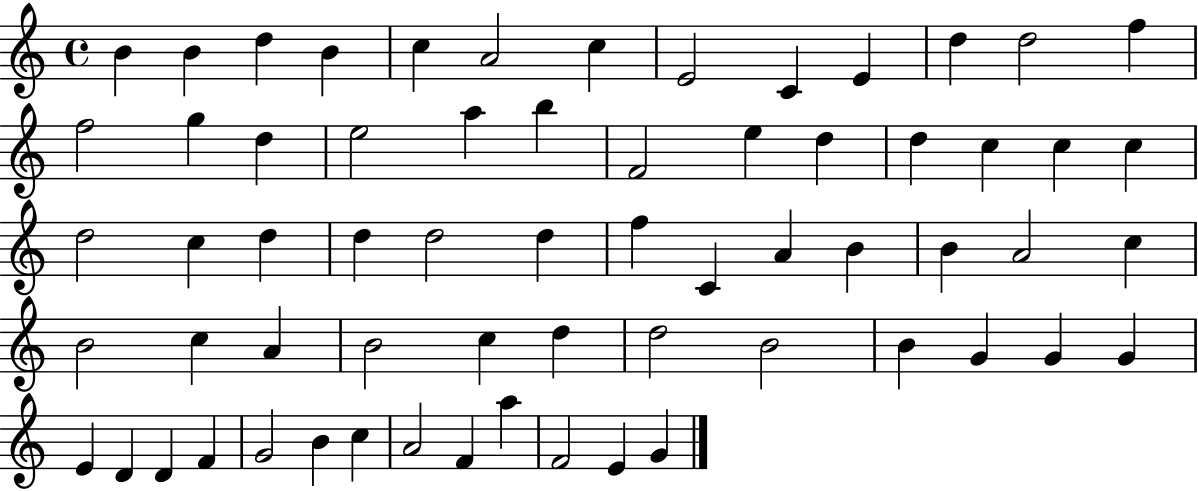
X:1
T:
M:C
L:1/8
K:C
B2 B2 d2 B2 | c2 A4 c2 | E4 C2 E2 | d2 d4 f2 |
f4 g2 d2 | e4 a2 b2 | F4 e2 d2 | d2 c2 c2 c2 |
d4 c2 d2 | d2 d4 d2 | f2 C2 A2 B2 | B2 A4 c2 |
B4 c2 A2 | B4 c2 d2 | d4 B4 | B2 G2 G2 G2 |
E2 D2 D2 F2 | G4 B2 c2 | A4 F2 a2 | F4 E2 G2 |]